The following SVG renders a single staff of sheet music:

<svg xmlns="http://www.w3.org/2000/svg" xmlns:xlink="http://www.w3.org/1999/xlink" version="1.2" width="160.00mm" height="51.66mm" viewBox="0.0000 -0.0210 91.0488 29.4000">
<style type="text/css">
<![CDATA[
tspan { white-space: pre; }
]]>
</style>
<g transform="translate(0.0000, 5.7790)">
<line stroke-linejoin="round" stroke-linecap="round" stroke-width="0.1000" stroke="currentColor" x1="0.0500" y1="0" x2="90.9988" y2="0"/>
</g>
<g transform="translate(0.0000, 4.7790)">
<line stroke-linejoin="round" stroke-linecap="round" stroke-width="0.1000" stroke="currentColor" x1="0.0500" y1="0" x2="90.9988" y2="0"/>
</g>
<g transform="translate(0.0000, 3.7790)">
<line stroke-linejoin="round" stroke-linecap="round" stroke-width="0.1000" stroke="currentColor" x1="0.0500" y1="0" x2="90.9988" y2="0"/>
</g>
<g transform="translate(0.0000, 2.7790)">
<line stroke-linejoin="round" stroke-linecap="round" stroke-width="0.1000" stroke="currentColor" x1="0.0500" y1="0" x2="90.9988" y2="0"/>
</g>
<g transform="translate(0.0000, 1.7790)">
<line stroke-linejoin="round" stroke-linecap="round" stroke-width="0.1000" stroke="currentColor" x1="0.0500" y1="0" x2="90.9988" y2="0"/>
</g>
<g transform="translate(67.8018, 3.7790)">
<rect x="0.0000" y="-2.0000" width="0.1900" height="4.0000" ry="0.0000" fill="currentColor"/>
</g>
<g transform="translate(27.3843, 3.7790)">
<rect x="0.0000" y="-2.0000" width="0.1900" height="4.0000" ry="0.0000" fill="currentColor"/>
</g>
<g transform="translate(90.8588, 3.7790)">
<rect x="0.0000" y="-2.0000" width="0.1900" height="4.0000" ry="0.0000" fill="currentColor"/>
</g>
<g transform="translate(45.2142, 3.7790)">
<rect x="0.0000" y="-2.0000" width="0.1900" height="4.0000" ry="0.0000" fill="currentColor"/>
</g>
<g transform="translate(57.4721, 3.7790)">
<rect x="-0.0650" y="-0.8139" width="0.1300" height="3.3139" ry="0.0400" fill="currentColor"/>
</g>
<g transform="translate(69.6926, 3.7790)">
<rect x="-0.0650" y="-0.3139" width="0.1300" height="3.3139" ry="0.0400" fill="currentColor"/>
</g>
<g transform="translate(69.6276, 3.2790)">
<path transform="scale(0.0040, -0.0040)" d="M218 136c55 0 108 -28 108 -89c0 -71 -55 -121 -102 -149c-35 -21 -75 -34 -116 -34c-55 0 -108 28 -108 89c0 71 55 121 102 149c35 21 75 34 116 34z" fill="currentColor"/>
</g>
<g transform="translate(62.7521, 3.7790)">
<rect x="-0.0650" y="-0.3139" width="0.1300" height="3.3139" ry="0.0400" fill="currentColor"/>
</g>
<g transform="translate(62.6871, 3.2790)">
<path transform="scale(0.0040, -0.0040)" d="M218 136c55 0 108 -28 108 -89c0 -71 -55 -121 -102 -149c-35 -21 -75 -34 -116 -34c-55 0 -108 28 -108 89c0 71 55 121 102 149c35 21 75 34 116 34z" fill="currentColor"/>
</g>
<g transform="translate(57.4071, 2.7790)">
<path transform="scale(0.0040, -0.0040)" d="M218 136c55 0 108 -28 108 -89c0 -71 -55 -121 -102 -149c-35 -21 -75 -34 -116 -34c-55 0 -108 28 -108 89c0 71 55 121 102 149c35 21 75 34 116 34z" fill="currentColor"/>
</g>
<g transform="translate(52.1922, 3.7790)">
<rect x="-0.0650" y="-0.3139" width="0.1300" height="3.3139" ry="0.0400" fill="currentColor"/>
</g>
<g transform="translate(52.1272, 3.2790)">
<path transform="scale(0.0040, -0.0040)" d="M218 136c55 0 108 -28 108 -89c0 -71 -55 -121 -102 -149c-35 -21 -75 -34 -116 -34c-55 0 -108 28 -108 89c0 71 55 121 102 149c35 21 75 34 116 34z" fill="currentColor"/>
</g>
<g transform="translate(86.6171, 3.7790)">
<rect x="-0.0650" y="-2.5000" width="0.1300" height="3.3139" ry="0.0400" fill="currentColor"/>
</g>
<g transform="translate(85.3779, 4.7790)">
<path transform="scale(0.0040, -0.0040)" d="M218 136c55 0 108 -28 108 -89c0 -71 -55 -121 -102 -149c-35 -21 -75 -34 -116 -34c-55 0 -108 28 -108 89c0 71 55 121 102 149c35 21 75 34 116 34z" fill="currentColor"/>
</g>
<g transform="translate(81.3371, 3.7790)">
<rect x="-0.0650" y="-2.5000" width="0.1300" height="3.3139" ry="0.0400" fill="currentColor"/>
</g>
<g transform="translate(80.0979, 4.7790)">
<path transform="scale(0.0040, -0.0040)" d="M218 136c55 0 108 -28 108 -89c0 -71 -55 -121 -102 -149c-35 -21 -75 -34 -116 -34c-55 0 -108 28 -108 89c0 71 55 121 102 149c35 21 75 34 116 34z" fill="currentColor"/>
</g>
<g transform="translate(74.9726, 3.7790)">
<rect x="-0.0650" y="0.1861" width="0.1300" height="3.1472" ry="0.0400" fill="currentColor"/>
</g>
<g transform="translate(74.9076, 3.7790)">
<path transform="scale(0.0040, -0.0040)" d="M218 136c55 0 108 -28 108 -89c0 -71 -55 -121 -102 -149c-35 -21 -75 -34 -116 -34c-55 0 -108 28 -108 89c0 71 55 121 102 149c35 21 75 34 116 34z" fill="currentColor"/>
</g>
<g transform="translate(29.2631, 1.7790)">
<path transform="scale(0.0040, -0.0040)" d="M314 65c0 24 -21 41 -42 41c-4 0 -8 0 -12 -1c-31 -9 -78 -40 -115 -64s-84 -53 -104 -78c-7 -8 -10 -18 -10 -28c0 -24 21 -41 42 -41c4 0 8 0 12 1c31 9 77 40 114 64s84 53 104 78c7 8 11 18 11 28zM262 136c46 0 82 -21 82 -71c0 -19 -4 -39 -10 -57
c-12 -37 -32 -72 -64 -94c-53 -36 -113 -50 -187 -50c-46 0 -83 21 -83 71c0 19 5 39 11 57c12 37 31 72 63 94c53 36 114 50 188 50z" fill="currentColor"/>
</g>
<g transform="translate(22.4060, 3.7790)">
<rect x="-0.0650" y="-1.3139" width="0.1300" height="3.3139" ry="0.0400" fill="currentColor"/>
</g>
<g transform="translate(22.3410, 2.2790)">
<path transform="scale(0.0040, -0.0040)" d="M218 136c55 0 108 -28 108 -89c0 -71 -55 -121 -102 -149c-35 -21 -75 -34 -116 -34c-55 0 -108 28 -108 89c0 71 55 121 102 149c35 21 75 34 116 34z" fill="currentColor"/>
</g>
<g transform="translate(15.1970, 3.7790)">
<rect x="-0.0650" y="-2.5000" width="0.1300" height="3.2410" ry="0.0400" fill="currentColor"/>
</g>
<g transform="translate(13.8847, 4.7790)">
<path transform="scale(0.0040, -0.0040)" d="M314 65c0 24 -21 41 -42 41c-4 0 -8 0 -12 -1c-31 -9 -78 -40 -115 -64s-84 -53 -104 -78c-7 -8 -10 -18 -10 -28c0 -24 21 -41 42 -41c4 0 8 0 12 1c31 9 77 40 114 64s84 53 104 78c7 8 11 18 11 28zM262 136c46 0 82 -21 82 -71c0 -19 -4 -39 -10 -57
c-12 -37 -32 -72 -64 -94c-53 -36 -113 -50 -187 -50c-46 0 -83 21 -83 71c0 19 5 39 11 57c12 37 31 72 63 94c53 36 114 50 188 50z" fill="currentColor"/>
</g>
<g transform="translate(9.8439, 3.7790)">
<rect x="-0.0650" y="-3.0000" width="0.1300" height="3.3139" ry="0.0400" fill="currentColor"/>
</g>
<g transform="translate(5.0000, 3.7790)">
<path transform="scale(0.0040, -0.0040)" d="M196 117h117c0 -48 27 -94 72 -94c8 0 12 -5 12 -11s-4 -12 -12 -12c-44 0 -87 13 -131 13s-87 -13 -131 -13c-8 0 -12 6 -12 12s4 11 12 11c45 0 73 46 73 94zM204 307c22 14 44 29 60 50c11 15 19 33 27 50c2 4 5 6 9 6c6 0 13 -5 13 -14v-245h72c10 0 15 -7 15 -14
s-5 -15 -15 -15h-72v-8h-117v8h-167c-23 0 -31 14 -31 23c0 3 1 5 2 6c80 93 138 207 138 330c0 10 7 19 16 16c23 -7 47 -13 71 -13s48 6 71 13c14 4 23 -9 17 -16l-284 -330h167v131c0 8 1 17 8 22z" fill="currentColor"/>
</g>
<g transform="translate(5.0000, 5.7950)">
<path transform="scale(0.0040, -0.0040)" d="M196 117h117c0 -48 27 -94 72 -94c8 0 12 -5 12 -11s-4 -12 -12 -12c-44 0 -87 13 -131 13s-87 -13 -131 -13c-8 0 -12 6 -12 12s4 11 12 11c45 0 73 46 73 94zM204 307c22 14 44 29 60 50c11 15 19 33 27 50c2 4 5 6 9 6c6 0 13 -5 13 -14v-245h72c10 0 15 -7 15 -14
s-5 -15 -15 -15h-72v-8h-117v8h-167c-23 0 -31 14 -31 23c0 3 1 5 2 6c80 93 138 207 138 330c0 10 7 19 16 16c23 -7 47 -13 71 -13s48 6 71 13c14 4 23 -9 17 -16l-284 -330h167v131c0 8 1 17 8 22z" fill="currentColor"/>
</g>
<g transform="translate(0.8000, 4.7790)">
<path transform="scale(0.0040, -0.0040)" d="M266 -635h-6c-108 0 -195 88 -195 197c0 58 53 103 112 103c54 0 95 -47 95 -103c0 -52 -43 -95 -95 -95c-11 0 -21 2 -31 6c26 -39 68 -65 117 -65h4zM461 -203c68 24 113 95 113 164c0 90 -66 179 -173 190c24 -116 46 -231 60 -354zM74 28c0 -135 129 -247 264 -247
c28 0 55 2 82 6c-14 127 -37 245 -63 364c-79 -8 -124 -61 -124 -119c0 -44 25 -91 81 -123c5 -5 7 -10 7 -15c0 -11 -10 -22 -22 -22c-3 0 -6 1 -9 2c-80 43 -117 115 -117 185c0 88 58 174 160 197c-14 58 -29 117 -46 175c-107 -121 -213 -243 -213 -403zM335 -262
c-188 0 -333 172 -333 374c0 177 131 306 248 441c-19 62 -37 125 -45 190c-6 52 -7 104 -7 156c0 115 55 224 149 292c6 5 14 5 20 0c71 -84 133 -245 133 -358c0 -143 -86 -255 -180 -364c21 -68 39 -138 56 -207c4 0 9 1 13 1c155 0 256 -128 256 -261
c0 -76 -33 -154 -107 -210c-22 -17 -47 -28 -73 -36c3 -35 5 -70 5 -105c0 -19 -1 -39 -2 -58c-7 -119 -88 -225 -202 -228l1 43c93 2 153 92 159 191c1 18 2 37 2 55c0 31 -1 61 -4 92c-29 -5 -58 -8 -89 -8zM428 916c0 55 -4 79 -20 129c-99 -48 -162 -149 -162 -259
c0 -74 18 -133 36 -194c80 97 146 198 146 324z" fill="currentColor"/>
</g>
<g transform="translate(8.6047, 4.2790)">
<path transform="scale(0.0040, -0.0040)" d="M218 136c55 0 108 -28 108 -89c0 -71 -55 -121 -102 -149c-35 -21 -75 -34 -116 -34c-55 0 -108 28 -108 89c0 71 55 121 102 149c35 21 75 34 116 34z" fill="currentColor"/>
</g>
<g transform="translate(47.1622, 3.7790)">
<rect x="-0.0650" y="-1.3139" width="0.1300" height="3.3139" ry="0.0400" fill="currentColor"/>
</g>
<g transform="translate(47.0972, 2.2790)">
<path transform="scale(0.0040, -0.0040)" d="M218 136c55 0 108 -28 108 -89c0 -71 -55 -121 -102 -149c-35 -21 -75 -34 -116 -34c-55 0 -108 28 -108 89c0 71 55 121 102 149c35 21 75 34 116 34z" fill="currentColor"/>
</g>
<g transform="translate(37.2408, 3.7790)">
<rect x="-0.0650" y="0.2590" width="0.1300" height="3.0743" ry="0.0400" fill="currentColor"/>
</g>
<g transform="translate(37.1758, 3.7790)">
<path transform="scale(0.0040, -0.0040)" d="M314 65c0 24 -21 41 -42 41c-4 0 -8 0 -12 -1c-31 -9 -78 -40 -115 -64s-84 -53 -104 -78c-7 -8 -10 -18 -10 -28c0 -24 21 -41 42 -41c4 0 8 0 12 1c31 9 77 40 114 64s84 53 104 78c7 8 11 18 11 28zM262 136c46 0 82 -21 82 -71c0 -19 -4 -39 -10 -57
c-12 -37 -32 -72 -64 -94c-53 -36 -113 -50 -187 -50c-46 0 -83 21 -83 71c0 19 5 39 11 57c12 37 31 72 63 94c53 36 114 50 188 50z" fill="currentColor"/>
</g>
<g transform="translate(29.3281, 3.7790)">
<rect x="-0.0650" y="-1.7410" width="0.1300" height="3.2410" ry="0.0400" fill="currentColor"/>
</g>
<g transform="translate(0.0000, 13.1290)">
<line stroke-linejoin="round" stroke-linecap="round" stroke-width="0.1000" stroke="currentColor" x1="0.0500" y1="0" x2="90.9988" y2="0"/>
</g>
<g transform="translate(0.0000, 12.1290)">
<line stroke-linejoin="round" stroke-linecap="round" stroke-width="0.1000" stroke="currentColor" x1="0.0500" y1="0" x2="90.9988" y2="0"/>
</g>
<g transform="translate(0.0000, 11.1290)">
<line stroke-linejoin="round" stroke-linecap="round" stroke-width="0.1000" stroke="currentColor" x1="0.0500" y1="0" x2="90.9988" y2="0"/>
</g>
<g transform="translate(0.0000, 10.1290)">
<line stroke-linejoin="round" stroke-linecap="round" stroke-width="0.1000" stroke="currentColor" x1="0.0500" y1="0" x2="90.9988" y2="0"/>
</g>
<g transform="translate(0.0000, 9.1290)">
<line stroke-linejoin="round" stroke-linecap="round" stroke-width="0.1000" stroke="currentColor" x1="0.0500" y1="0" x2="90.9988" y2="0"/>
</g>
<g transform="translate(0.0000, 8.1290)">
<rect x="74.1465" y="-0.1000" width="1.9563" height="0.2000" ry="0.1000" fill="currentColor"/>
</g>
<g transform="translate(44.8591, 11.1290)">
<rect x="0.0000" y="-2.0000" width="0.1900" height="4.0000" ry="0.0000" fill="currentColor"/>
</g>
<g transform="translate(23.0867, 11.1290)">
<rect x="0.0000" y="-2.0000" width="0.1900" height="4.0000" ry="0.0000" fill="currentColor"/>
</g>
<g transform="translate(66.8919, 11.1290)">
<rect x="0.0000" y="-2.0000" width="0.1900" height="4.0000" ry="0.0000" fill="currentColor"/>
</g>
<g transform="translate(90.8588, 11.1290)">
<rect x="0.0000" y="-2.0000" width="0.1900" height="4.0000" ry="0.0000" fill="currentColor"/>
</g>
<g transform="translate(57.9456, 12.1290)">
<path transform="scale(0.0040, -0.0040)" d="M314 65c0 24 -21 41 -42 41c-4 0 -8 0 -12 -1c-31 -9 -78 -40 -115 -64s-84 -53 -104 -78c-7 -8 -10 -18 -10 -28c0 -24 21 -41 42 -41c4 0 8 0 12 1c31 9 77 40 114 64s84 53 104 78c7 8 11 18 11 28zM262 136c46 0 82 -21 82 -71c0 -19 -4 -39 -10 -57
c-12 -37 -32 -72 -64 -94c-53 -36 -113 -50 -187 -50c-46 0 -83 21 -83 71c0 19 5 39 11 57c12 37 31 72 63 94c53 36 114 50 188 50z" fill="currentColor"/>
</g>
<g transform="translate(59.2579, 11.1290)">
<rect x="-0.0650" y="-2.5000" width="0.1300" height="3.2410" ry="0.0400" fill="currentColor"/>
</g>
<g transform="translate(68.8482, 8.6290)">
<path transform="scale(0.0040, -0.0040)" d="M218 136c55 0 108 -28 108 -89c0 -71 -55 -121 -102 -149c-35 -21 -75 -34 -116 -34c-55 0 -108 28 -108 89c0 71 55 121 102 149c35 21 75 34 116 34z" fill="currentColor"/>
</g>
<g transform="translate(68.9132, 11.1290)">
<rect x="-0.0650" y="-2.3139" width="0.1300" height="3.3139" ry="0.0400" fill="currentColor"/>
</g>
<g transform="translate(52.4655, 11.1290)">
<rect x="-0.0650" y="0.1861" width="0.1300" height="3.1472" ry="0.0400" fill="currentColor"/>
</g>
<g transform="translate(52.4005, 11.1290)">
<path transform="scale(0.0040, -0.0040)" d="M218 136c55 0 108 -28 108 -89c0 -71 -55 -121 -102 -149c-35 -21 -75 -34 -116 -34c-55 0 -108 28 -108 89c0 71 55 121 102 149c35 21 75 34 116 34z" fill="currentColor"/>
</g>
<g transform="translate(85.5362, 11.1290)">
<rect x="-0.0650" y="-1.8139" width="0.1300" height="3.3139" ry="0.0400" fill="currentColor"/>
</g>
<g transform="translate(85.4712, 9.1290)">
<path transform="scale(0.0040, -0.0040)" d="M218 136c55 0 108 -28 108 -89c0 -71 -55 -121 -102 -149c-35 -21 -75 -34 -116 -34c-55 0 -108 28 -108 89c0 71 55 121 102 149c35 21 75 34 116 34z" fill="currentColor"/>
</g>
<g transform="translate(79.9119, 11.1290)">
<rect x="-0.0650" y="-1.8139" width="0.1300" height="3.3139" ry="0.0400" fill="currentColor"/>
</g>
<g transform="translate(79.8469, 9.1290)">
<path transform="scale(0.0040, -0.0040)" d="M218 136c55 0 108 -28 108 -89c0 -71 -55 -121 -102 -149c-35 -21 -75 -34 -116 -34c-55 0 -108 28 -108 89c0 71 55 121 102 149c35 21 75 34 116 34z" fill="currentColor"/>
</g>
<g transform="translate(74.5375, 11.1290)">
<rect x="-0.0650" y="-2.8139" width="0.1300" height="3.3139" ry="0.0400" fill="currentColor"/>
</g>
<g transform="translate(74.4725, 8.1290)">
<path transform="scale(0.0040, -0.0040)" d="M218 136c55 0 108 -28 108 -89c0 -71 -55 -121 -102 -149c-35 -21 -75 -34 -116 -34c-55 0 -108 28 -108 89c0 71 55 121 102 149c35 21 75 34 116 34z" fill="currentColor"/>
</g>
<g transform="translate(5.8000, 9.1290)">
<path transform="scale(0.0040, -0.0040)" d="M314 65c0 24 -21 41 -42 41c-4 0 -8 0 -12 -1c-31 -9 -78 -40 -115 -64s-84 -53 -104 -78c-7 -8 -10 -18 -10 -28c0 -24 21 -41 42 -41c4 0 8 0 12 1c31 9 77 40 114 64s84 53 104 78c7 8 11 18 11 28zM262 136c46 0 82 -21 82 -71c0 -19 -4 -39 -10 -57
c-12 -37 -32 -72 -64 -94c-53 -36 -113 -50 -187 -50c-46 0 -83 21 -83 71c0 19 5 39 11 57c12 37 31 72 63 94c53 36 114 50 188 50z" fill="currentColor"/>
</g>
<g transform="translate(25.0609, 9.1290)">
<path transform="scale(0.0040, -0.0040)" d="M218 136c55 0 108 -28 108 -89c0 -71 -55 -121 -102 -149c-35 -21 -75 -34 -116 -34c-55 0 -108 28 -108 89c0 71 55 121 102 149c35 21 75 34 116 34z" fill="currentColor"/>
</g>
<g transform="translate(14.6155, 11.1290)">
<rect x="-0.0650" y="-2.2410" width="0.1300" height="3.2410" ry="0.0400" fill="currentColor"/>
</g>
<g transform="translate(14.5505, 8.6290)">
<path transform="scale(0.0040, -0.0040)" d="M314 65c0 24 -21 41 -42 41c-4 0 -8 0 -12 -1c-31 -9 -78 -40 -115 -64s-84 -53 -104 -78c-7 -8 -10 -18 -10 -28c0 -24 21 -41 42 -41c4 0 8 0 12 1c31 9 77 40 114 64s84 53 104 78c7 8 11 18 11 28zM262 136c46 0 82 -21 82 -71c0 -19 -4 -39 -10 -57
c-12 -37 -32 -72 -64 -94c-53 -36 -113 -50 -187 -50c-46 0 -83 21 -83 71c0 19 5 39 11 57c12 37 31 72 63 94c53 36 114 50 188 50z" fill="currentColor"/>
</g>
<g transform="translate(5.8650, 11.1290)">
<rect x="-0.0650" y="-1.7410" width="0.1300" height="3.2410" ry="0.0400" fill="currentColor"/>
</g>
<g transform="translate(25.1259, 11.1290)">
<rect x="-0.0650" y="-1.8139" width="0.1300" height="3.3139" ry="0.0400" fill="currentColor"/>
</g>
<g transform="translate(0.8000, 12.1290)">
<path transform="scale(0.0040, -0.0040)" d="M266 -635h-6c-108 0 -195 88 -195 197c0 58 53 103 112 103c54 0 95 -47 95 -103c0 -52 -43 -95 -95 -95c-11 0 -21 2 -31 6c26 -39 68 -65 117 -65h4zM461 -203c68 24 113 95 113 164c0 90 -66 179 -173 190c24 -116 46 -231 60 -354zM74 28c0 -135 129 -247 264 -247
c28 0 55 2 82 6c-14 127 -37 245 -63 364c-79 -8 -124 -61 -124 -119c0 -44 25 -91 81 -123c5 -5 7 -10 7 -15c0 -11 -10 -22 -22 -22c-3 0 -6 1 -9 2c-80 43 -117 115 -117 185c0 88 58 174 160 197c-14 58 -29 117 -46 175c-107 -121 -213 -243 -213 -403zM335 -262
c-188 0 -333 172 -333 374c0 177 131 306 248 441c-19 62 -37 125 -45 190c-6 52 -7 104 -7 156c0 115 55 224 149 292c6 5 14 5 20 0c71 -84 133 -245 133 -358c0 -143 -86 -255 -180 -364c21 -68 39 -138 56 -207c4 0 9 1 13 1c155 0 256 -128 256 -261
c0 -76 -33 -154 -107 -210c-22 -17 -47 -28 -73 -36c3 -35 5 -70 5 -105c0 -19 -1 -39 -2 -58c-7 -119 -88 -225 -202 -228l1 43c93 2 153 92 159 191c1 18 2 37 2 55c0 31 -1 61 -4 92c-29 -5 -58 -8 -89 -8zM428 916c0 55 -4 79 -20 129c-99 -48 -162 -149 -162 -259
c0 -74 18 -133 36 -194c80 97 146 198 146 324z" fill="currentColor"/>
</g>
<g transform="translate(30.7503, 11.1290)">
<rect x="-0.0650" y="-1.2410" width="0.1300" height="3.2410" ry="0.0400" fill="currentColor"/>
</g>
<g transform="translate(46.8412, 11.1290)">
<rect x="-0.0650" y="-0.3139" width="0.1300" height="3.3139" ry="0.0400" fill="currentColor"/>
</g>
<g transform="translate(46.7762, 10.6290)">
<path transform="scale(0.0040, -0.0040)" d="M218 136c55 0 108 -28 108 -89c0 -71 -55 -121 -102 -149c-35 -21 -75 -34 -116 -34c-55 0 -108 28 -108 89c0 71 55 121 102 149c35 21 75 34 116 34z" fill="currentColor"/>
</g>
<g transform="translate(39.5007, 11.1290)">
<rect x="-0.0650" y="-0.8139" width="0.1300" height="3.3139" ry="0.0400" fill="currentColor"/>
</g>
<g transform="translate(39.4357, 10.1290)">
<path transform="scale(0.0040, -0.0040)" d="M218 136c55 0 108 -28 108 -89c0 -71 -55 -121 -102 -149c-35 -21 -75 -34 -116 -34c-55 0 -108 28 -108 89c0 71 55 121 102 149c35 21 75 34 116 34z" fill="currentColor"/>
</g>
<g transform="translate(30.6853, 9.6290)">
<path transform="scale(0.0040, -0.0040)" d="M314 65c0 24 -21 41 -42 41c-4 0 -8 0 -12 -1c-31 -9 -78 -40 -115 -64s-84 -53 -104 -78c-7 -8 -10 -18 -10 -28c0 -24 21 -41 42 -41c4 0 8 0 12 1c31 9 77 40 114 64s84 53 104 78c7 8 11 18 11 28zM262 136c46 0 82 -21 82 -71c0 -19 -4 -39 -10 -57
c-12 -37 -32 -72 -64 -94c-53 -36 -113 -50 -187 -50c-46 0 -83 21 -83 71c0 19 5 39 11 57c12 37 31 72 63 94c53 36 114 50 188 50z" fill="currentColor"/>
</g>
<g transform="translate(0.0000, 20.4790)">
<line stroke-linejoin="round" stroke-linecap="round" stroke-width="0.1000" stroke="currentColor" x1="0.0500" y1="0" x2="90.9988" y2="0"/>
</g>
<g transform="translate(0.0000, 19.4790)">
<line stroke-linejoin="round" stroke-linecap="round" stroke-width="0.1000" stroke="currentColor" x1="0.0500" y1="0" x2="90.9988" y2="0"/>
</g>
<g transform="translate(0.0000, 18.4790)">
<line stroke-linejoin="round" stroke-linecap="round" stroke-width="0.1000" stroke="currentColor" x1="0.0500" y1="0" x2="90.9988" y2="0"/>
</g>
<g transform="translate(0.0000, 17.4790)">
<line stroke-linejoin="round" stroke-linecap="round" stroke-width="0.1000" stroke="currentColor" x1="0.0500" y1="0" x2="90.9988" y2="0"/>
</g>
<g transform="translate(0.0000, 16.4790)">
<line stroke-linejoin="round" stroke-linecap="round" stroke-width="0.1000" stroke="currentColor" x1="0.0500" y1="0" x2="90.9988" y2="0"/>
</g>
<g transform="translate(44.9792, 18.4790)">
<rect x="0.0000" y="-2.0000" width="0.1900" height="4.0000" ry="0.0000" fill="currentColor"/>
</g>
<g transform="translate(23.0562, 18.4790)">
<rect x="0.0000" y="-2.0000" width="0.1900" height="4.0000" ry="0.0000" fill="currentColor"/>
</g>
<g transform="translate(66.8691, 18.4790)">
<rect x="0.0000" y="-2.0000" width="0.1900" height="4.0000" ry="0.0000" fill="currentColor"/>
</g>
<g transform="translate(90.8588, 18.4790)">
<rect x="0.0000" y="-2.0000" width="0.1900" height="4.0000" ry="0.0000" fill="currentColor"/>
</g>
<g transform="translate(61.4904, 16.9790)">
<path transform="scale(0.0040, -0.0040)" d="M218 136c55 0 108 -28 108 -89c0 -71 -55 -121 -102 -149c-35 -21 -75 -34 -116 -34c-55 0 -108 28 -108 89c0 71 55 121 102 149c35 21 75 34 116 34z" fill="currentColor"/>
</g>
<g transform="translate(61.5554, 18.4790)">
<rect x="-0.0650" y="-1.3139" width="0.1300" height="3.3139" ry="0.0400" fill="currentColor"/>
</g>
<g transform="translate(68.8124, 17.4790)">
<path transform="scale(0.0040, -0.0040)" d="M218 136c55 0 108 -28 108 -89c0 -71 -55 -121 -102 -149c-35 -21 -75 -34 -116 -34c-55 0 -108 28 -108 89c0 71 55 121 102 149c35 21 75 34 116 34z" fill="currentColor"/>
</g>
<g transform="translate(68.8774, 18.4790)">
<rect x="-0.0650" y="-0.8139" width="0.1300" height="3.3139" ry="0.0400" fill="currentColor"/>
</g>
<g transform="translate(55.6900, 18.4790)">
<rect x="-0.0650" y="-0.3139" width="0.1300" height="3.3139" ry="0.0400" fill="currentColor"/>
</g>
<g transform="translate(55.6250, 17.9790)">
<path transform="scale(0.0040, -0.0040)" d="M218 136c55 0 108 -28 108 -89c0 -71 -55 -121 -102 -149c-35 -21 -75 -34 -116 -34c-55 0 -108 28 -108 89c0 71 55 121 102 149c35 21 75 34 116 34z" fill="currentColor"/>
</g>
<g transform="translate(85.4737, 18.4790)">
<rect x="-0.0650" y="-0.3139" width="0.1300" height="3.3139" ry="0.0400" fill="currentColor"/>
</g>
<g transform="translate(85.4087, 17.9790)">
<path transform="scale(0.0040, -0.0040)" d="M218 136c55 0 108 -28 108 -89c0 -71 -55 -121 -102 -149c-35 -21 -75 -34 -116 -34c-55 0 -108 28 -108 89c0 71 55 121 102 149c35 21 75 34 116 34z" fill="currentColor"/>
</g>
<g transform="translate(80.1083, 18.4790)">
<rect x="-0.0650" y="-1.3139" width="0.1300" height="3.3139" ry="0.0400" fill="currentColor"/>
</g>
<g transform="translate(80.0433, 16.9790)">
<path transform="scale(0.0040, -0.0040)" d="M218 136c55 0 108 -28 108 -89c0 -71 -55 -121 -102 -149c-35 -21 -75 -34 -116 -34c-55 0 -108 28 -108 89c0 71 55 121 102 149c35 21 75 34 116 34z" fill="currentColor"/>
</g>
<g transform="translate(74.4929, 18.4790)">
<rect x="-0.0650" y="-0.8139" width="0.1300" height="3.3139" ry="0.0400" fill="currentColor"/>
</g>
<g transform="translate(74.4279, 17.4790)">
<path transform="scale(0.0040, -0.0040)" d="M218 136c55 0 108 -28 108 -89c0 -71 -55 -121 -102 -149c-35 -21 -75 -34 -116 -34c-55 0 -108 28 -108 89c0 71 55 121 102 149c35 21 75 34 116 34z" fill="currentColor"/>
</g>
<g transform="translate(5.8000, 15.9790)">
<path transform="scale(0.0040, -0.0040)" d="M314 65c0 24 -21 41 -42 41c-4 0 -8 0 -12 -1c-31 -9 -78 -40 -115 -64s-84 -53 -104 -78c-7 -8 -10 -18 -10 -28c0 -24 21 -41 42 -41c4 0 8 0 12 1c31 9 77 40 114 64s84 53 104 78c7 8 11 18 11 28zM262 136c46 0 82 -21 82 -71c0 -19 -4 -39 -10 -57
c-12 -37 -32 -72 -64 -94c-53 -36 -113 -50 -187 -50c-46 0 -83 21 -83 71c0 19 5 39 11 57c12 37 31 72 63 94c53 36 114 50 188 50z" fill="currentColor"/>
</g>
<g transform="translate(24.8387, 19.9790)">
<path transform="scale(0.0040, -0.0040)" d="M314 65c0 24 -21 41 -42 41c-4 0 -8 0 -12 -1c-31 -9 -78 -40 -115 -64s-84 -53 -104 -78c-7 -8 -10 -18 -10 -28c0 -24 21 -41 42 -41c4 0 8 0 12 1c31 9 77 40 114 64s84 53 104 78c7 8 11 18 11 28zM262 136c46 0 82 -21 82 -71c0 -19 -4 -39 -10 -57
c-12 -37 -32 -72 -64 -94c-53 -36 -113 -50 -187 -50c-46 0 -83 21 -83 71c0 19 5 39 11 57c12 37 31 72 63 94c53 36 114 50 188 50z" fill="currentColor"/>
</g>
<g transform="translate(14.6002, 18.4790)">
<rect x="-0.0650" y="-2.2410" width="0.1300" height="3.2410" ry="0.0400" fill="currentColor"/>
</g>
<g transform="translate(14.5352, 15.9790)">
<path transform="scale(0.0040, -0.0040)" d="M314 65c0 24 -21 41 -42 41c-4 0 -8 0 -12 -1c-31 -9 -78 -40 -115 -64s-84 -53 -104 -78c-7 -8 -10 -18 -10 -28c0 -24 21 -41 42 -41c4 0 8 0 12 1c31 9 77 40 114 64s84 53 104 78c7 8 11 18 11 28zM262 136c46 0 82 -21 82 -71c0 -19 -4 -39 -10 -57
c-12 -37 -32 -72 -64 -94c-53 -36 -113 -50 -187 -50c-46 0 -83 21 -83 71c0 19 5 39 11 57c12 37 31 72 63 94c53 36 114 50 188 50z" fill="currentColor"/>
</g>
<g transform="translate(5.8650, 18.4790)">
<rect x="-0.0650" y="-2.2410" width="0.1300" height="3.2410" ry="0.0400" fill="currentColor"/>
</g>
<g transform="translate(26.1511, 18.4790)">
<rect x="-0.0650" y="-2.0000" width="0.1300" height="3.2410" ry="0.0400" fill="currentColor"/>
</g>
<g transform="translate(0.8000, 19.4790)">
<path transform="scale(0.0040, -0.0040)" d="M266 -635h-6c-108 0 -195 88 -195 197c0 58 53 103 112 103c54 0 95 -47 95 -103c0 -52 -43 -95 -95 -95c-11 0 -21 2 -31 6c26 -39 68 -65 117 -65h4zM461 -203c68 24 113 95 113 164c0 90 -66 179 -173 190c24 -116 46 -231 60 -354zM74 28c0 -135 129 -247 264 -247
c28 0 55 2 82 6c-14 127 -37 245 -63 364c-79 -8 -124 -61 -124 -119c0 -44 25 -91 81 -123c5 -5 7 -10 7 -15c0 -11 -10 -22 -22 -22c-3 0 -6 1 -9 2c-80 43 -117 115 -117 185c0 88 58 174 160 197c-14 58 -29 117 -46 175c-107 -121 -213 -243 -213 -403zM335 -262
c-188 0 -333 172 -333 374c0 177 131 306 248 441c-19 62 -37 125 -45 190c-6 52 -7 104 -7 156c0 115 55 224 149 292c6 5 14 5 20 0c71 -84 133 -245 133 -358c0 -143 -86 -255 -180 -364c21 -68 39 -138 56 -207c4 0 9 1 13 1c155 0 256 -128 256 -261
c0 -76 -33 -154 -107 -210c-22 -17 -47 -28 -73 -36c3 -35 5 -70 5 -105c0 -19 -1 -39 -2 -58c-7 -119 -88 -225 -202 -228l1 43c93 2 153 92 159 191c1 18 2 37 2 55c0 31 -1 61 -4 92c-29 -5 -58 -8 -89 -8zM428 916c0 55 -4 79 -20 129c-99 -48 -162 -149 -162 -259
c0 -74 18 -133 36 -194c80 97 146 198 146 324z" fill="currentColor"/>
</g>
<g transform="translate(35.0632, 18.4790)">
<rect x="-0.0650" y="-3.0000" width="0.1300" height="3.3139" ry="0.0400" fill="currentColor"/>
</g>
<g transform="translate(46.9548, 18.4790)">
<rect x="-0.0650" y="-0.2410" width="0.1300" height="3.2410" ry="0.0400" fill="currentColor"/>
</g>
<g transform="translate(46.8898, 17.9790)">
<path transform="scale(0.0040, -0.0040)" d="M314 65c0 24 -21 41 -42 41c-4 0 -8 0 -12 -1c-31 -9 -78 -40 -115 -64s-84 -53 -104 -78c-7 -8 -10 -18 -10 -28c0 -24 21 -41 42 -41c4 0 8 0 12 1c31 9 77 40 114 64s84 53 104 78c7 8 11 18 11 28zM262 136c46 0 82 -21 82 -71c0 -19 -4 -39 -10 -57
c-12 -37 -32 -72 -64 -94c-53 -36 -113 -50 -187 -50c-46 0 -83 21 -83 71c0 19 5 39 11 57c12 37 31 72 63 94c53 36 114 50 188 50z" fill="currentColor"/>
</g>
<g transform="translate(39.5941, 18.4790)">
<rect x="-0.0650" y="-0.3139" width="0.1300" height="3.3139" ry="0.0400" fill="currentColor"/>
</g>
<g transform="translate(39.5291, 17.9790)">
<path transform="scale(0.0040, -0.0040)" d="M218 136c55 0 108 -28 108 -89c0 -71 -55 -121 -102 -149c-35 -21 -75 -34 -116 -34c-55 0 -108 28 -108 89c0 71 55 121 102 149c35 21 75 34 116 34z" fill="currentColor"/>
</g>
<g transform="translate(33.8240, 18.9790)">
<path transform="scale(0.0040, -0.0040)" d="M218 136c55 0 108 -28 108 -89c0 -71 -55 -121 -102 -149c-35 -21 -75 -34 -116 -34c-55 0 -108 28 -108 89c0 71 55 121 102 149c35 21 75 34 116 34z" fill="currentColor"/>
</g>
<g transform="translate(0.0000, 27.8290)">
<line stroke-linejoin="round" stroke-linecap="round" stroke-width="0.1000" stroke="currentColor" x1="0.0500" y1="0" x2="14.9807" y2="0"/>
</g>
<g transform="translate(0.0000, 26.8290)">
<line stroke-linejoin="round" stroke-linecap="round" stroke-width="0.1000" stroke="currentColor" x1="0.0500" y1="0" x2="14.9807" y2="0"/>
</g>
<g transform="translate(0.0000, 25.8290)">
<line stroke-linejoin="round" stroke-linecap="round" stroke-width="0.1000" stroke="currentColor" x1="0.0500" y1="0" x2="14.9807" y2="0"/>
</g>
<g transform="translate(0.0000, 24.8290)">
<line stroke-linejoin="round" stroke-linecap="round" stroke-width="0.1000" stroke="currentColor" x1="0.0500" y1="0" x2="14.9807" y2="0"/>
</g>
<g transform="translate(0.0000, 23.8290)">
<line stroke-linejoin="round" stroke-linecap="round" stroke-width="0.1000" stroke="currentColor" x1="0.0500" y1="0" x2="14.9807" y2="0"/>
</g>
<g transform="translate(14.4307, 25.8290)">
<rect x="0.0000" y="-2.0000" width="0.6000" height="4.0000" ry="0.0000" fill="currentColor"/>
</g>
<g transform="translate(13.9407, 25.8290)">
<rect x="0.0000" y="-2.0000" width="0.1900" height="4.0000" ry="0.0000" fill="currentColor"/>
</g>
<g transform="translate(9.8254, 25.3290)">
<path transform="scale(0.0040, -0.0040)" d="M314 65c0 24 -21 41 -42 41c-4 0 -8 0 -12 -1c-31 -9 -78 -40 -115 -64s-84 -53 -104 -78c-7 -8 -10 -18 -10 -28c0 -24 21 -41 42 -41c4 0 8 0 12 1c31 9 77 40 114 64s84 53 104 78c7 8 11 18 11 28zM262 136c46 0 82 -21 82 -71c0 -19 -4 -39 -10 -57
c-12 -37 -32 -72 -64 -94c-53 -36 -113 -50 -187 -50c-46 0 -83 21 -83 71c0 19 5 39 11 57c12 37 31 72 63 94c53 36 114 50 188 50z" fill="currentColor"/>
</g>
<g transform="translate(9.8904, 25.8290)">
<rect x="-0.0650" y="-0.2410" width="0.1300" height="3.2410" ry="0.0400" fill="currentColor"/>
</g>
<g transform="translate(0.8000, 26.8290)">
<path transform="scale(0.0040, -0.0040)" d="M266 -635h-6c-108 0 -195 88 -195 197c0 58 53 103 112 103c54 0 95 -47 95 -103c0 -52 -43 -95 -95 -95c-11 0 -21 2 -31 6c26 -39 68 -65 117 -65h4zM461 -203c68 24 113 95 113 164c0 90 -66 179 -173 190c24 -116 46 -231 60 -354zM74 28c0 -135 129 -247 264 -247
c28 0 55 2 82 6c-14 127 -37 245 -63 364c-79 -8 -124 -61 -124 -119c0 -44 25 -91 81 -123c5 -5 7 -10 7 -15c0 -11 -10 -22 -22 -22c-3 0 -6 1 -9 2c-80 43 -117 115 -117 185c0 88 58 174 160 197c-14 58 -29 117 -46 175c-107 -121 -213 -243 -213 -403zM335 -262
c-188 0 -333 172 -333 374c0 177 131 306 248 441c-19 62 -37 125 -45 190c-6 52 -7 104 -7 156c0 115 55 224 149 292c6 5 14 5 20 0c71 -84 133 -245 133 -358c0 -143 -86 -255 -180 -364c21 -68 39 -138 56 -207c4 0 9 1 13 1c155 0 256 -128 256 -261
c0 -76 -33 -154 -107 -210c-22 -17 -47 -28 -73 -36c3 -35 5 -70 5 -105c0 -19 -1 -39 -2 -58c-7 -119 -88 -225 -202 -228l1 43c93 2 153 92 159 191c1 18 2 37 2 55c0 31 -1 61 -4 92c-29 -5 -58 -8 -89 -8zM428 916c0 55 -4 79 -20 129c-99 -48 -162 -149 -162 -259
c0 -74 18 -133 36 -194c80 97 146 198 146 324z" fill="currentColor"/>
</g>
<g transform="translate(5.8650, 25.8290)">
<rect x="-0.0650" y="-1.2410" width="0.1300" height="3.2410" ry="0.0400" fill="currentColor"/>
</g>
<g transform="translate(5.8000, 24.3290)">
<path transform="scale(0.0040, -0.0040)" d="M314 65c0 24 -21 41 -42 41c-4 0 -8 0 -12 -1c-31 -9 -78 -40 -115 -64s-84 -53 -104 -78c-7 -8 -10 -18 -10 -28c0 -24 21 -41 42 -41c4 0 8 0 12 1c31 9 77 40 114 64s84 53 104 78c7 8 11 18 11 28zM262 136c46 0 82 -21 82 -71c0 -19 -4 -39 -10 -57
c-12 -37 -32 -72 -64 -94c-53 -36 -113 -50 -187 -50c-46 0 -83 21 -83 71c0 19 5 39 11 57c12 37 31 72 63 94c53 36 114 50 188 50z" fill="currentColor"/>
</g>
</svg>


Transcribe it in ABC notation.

X:1
T:
M:4/4
L:1/8
K:C
A2 G4 e2 | f4 B4 | e2 c2 d2 c2 | c2 B2 G2 G2 |
f4 g4 | f2 e4 d2 | c2 B2 G4 | g2 a2 f2 f2 |
g4 g4 | F4 A2 c2 | c4 c2 e2 | d2 d2 e2 c2 |
e4 c4 |]